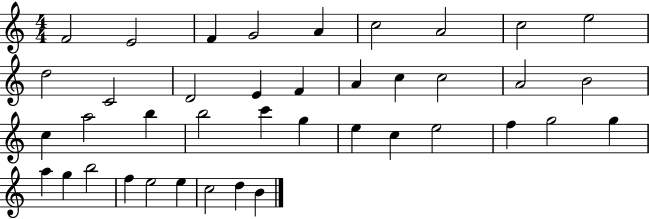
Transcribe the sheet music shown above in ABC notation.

X:1
T:
M:4/4
L:1/8
K:C
F4 E4 | F2 G4 A2 | c4 A4 | c4 e4 |
d4 C4 | D4 E2 F2 | A2 c2 c4 | A4 B4 |
c2 a4 b2 | b4 c'2 g2 | e2 c2 e4 | f2 g4 g2 |
a2 g2 b4 | f2 e4 e2 | c4 d2 B2 |]